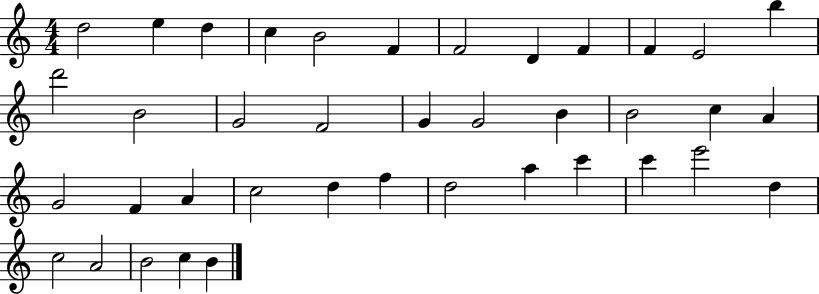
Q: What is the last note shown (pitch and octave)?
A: B4